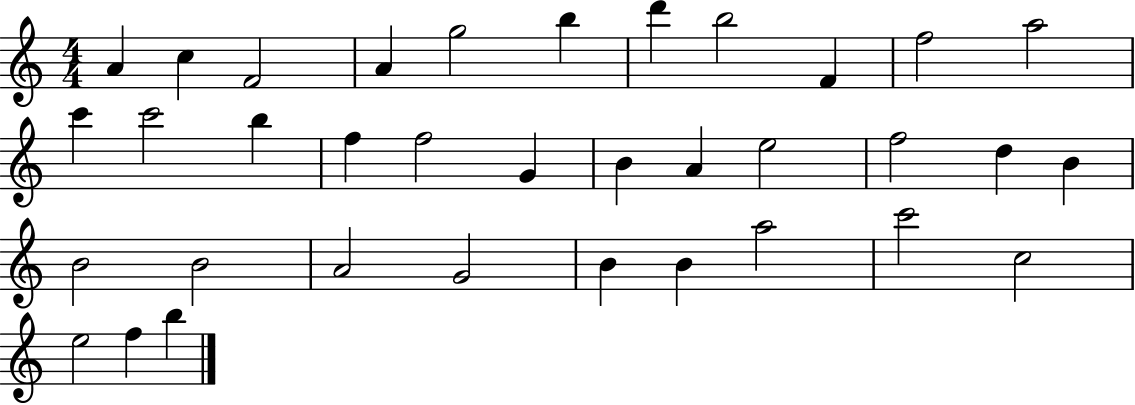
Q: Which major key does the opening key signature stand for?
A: C major